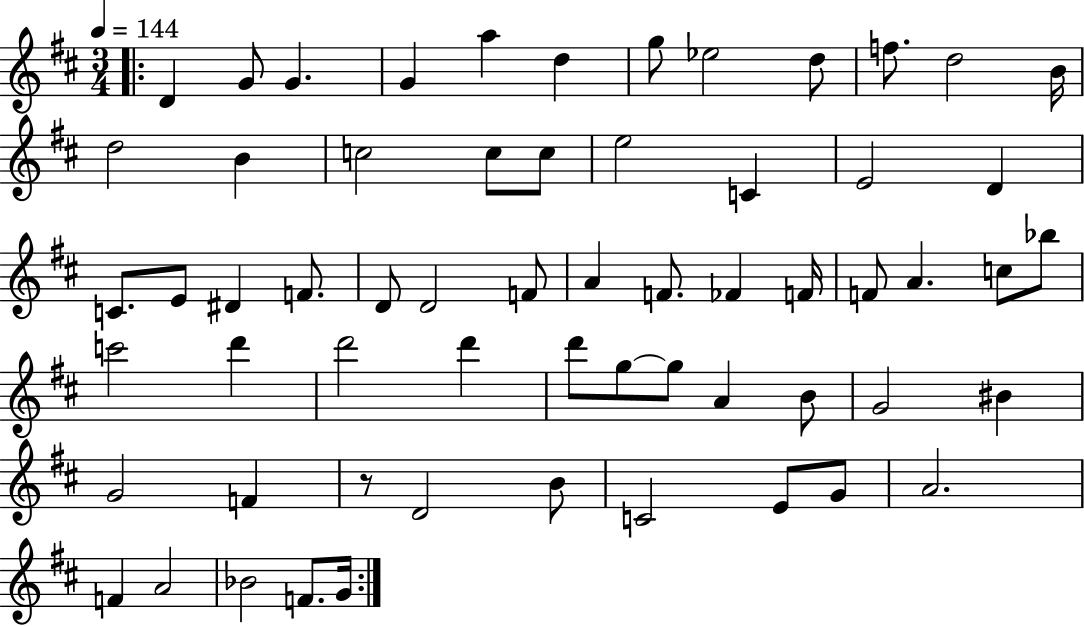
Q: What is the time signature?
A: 3/4